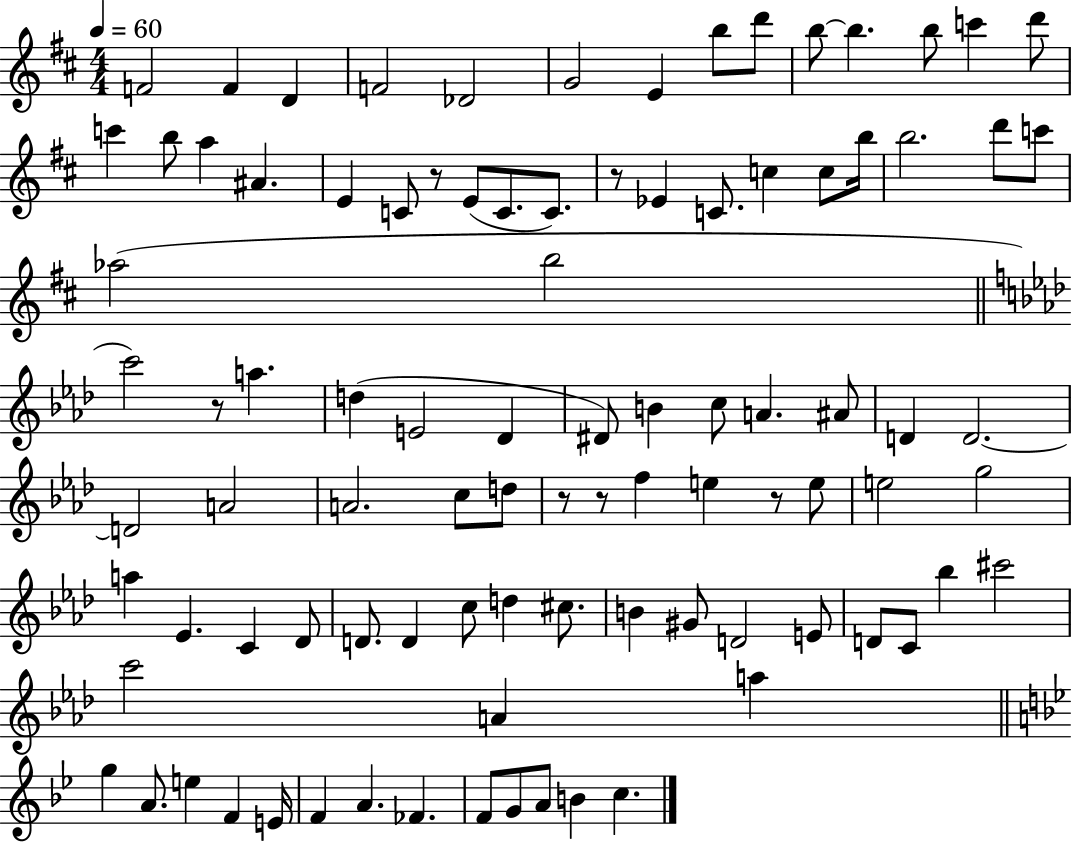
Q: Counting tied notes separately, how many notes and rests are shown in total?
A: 94